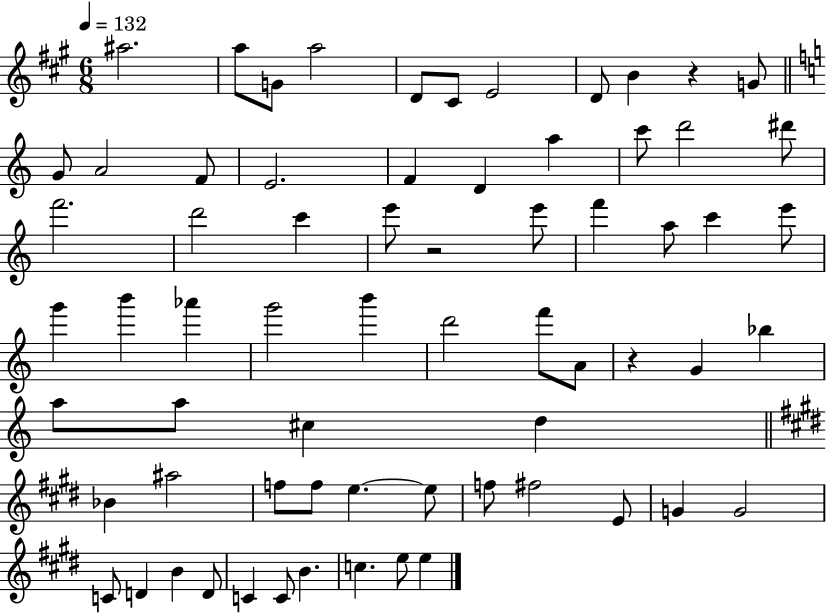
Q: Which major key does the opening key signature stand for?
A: A major